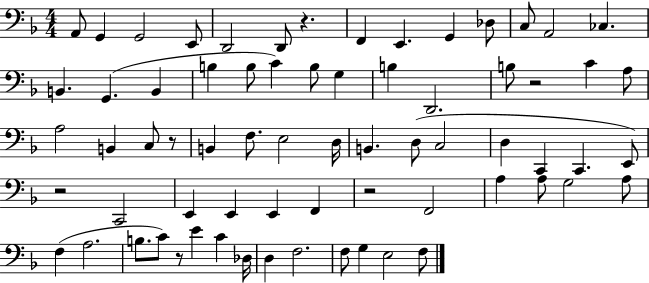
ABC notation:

X:1
T:
M:4/4
L:1/8
K:F clef=bass
A,, G,,2 G,,4 E,, | D,,4 D,, z3 | F,,2 E,,3 G,,2 _D, | C, A,,4 _C,3 |
=B,,3 (G,,3 =B,,2 | =B,2 =B, C2) =B, G,2 | =B,2 D,,6 | =B, z4 C2 A, |
A,4 =B,,2 C, z | =B,,2 F,3/2 E,4 D,/2 | =B,,3 (D, C,4 | D,2 C,,2 C,,3 E,,) |
z4 C,,4 | E,,2 E,,2 E,,2 F,,2 | z4 F,,4 | A,2 A, G,4 A, |
(F,2 A,6 | =B,3/2 C) z E2 C2 _D,/2 | D,2 F,6 | F, G,2 E,4 F, |]